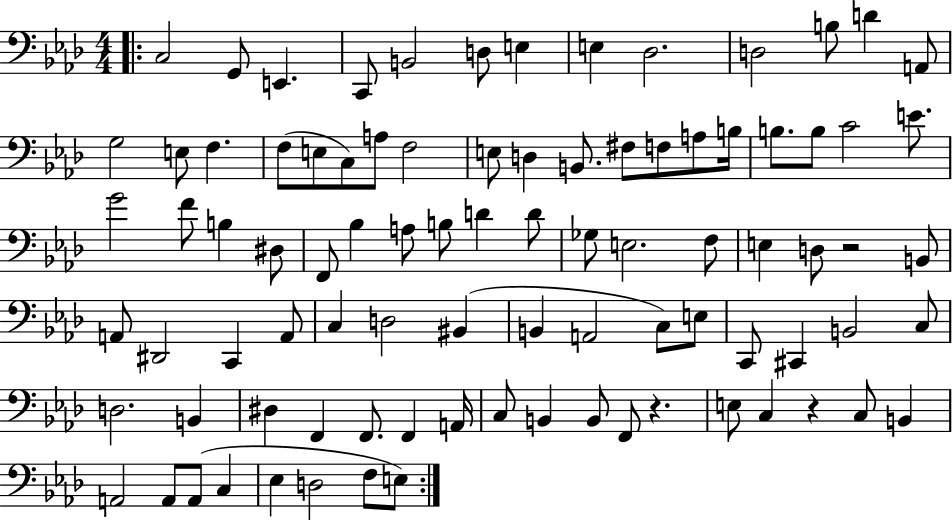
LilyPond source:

{
  \clef bass
  \numericTimeSignature
  \time 4/4
  \key aes \major
  \repeat volta 2 { \bar ".|:" c2 g,8 e,4. | c,8 b,2 d8 e4 | e4 des2. | d2 b8 d'4 a,8 | \break g2 e8 f4. | f8( e8 c8) a8 f2 | e8 d4 b,8. fis8 f8 a8 b16 | b8. b8 c'2 e'8. | \break g'2 f'8 b4 dis8 | f,8 bes4 a8 b8 d'4 d'8 | ges8 e2. f8 | e4 d8 r2 b,8 | \break a,8 dis,2 c,4 a,8 | c4 d2 bis,4( | b,4 a,2 c8) e8 | c,8 cis,4 b,2 c8 | \break d2. b,4 | dis4 f,4 f,8. f,4 a,16 | c8 b,4 b,8 f,8 r4. | e8 c4 r4 c8 b,4 | \break a,2 a,8 a,8( c4 | ees4 d2 f8 e8) | }
}